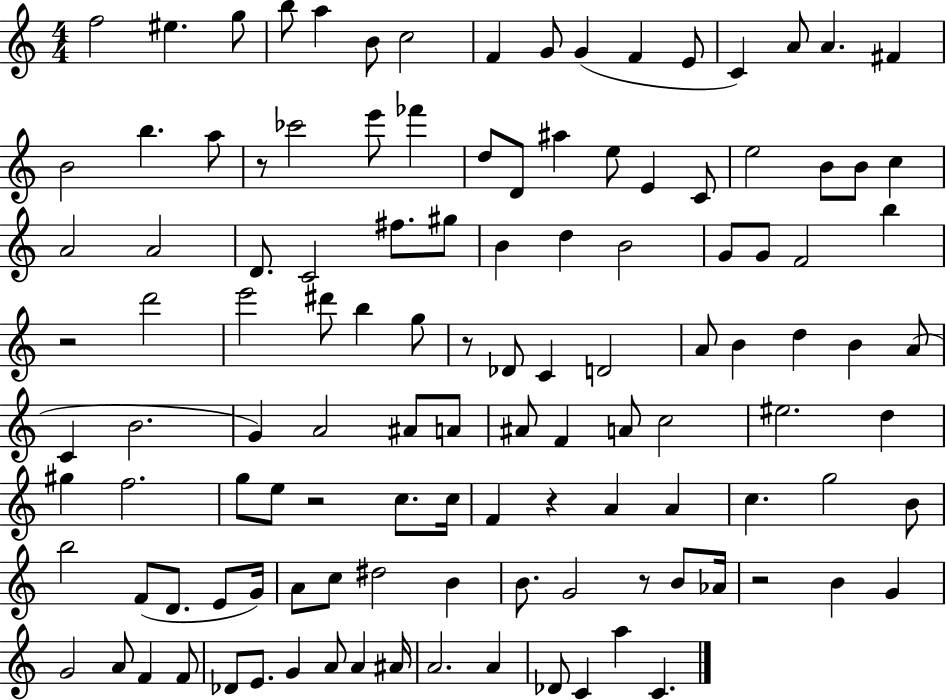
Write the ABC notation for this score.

X:1
T:
M:4/4
L:1/8
K:C
f4 ^e3 g | b a2 B c4 | F2 G (G2 F2 E | C2) A A3 ^F2 |
B4 b3 a | z _c'4 e' _f'2 | d D ^a2 e E2 C | e4 B B c2 |
A4 A4 | D3/2 C4 ^f3/2 ^g | B2 d2 B4 | G G F4 b2 |
z4 d'4 | e'4 ^d' b2 g | z _D C2 =D4 | A B2 d2 B2 (A |
C2 B6 | G2) A4 ^A =A | ^A F2 =A c4 | ^e6 d2 |
^g2 f6 | g e z4 c3/2 c/2 | F2 z2 A2 A2 | c3 g4 B |
b4 (F D3/2 E G/2) | A c ^d4 B2 | B3/2 G4 z B _A/2 | z4 B2 G2 |
G4 A F2 F | _D E3/2 G2 A A2 ^A/2 | A6 A2 | _D C2 a2 C3 |]